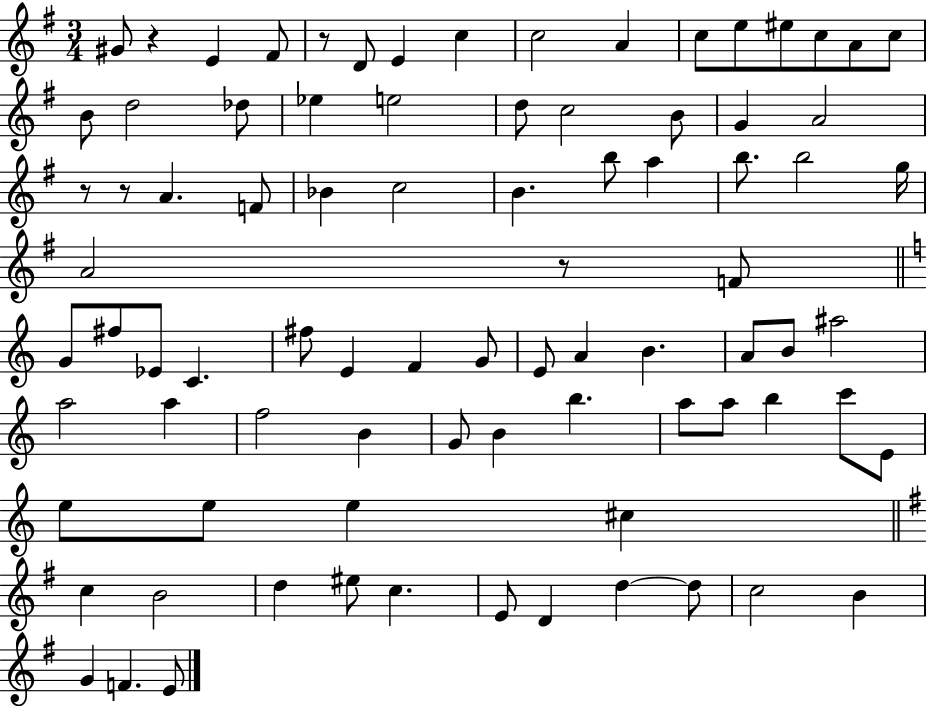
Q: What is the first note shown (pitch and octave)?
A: G#4